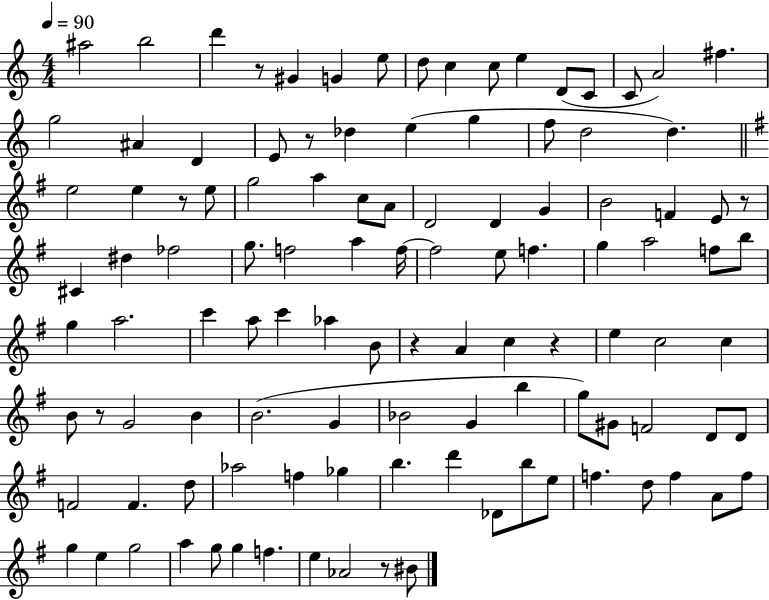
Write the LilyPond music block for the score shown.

{
  \clef treble
  \numericTimeSignature
  \time 4/4
  \key c \major
  \tempo 4 = 90
  ais''2 b''2 | d'''4 r8 gis'4 g'4 e''8 | d''8 c''4 c''8 e''4 d'8( c'8 | c'8 a'2) fis''4. | \break g''2 ais'4 d'4 | e'8 r8 des''4 e''4( g''4 | f''8 d''2 d''4.) | \bar "||" \break \key e \minor e''2 e''4 r8 e''8 | g''2 a''4 c''8 a'8 | d'2 d'4 g'4 | b'2 f'4 e'8 r8 | \break cis'4 dis''4 fes''2 | g''8. f''2 a''4 f''16~ | f''2 e''8 f''4. | g''4 a''2 f''8 b''8 | \break g''4 a''2. | c'''4 a''8 c'''4 aes''4 b'8 | r4 a'4 c''4 r4 | e''4 c''2 c''4 | \break b'8 r8 g'2 b'4 | b'2.( g'4 | bes'2 g'4 b''4 | g''8) gis'8 f'2 d'8 d'8 | \break f'2 f'4. d''8 | aes''2 f''4 ges''4 | b''4. d'''4 des'8 b''8 e''8 | f''4. d''8 f''4 a'8 f''8 | \break g''4 e''4 g''2 | a''4 g''8 g''4 f''4. | e''4 aes'2 r8 bis'8 | \bar "|."
}